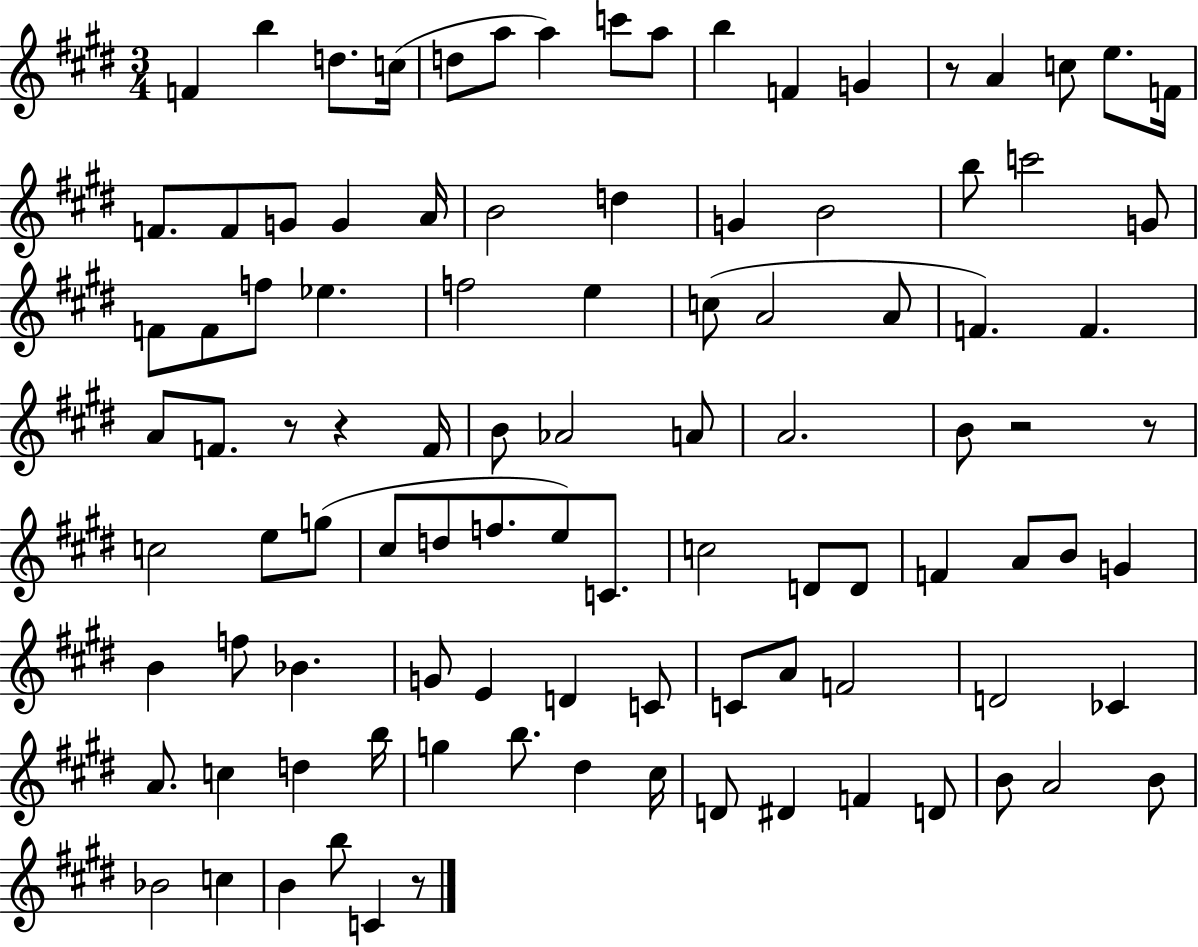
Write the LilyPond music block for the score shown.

{
  \clef treble
  \numericTimeSignature
  \time 3/4
  \key e \major
  f'4 b''4 d''8. c''16( | d''8 a''8 a''4) c'''8 a''8 | b''4 f'4 g'4 | r8 a'4 c''8 e''8. f'16 | \break f'8. f'8 g'8 g'4 a'16 | b'2 d''4 | g'4 b'2 | b''8 c'''2 g'8 | \break f'8 f'8 f''8 ees''4. | f''2 e''4 | c''8( a'2 a'8 | f'4.) f'4. | \break a'8 f'8. r8 r4 f'16 | b'8 aes'2 a'8 | a'2. | b'8 r2 r8 | \break c''2 e''8 g''8( | cis''8 d''8 f''8. e''8) c'8. | c''2 d'8 d'8 | f'4 a'8 b'8 g'4 | \break b'4 f''8 bes'4. | g'8 e'4 d'4 c'8 | c'8 a'8 f'2 | d'2 ces'4 | \break a'8. c''4 d''4 b''16 | g''4 b''8. dis''4 cis''16 | d'8 dis'4 f'4 d'8 | b'8 a'2 b'8 | \break bes'2 c''4 | b'4 b''8 c'4 r8 | \bar "|."
}